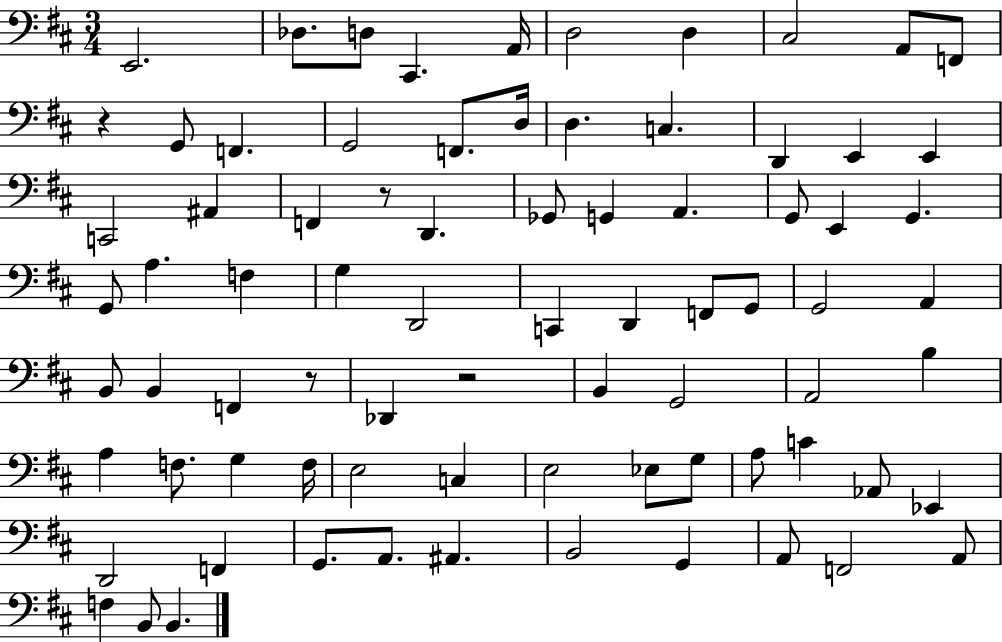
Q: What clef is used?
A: bass